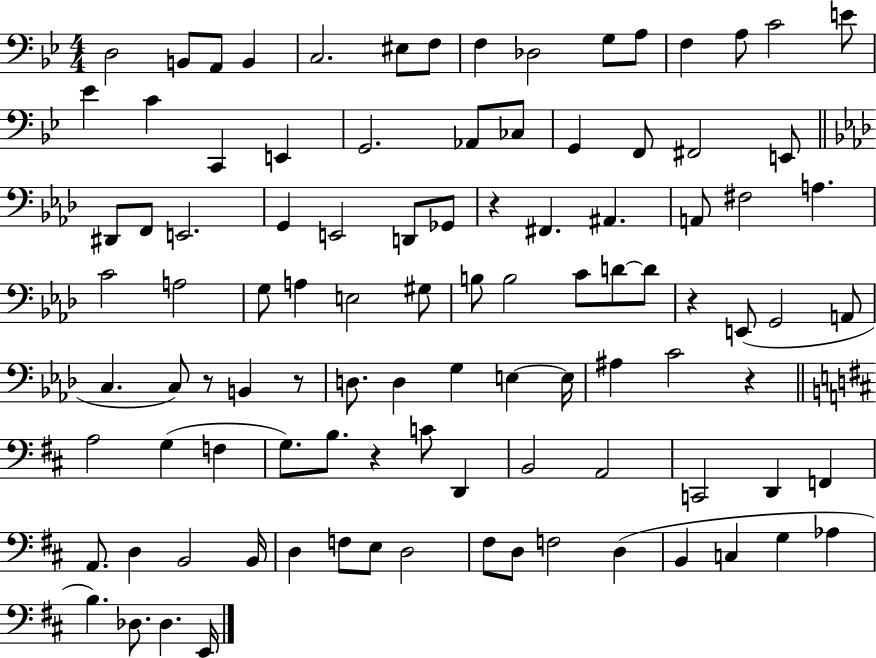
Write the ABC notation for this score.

X:1
T:
M:4/4
L:1/8
K:Bb clef=bass
D,4 =B,, A,, =B,,2 | C,6 ^E, F, | F,2 _D,4 G, A, | F,2 A, C4 =E |
E2 C2 C,,2 =E,,2 | G,,6 _A,, _C, | G,,2 F,, ^F,,4 =E,, ||
K:Ab clef=bass
^D,, F,, =E,,6 | G,,2 =E,,4 =D,, _G,, | z2 ^F,,3 ^A,,3 | =A,, ^F,4 =A,3 |
C4 =A,4 | G, =A,2 =E,4 ^G, | =B, =B,4 C =D- =D | z2 (=E,, G,,4 =A,, |
C,3 C,) z =B,,2 z | =D,3/2 =D,2 G,2 =E,2- =E,/2 | ^A,2 C4 z2 ||
K:Bm clef=bass
A,4 (G,2 =F,2 | G,3/2) B,3/2 z2 =C D,,2 | B,,4 A,,4 | =C,,4 D,,2 =F,,2 |
A,,3/2 D,2 B,,4 B,,/2 | D,2 =F, E, D,4 | F, D, =F,4 (D,2 | B,,2 =C,2 G,2 _A,2 |
B,3) _D,3/2 _D,3 E,,/2 |]